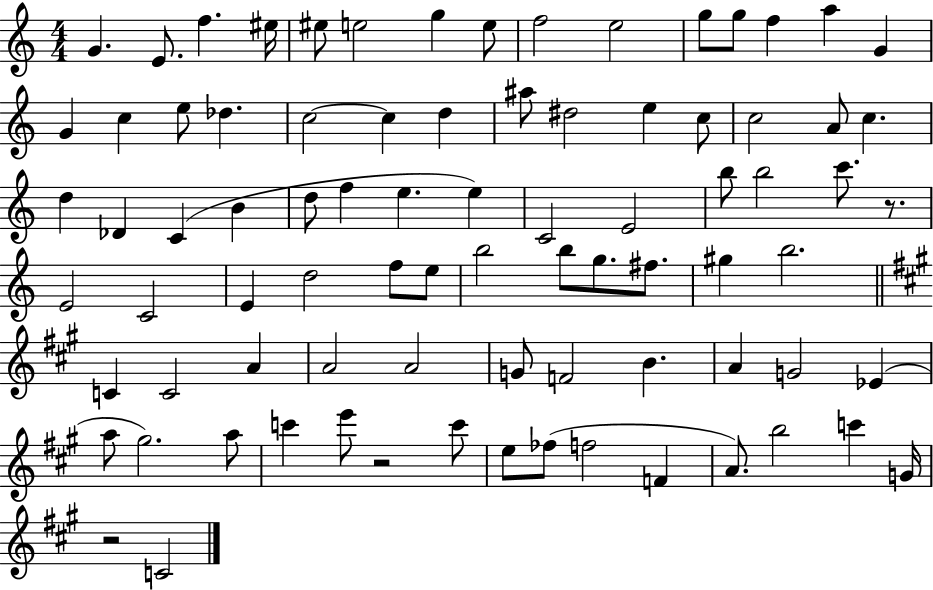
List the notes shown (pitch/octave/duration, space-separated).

G4/q. E4/e. F5/q. E#5/s E#5/e E5/h G5/q E5/e F5/h E5/h G5/e G5/e F5/q A5/q G4/q G4/q C5/q E5/e Db5/q. C5/h C5/q D5/q A#5/e D#5/h E5/q C5/e C5/h A4/e C5/q. D5/q Db4/q C4/q B4/q D5/e F5/q E5/q. E5/q C4/h E4/h B5/e B5/h C6/e. R/e. E4/h C4/h E4/q D5/h F5/e E5/e B5/h B5/e G5/e. F#5/e. G#5/q B5/h. C4/q C4/h A4/q A4/h A4/h G4/e F4/h B4/q. A4/q G4/h Eb4/q A5/e G#5/h. A5/e C6/q E6/e R/h C6/e E5/e Fb5/e F5/h F4/q A4/e. B5/h C6/q G4/s R/h C4/h